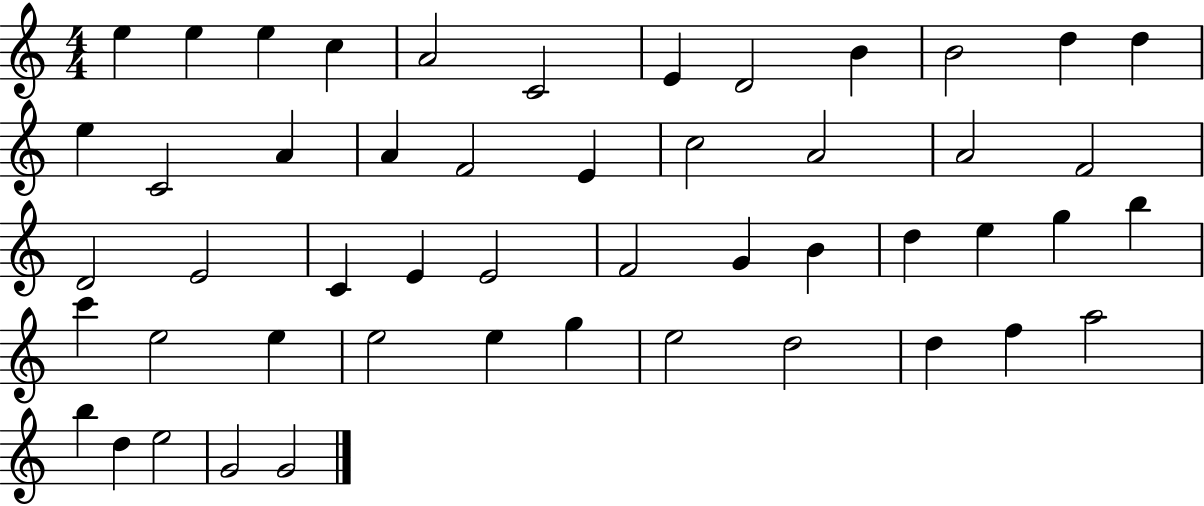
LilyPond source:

{
  \clef treble
  \numericTimeSignature
  \time 4/4
  \key c \major
  e''4 e''4 e''4 c''4 | a'2 c'2 | e'4 d'2 b'4 | b'2 d''4 d''4 | \break e''4 c'2 a'4 | a'4 f'2 e'4 | c''2 a'2 | a'2 f'2 | \break d'2 e'2 | c'4 e'4 e'2 | f'2 g'4 b'4 | d''4 e''4 g''4 b''4 | \break c'''4 e''2 e''4 | e''2 e''4 g''4 | e''2 d''2 | d''4 f''4 a''2 | \break b''4 d''4 e''2 | g'2 g'2 | \bar "|."
}